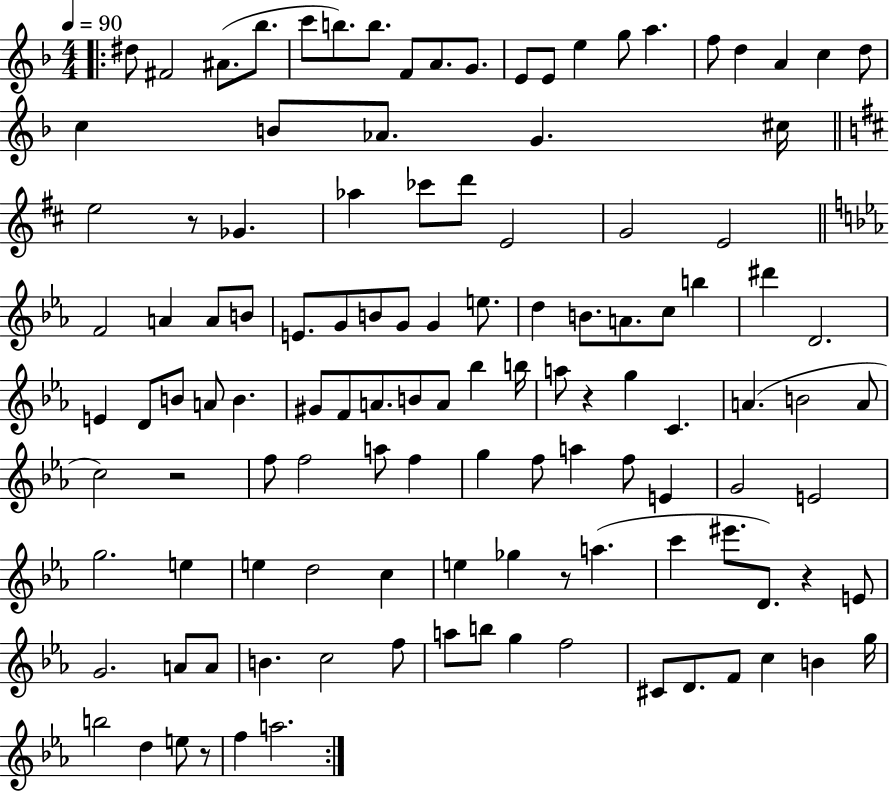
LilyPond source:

{
  \clef treble
  \numericTimeSignature
  \time 4/4
  \key f \major
  \tempo 4 = 90
  \repeat volta 2 { \bar ".|:" dis''8 fis'2 ais'8.( bes''8. | c'''8 b''8.) b''8. f'8 a'8. g'8. | e'8 e'8 e''4 g''8 a''4. | f''8 d''4 a'4 c''4 d''8 | \break c''4 b'8 aes'8. g'4. cis''16 | \bar "||" \break \key b \minor e''2 r8 ges'4. | aes''4 ces'''8 d'''8 e'2 | g'2 e'2 | \bar "||" \break \key ees \major f'2 a'4 a'8 b'8 | e'8. g'8 b'8 g'8 g'4 e''8. | d''4 b'8. a'8. c''8 b''4 | dis'''4 d'2. | \break e'4 d'8 b'8 a'8 b'4. | gis'8 f'8 a'8. b'8 a'8 bes''4 b''16 | a''8 r4 g''4 c'4. | a'4.( b'2 a'8 | \break c''2) r2 | f''8 f''2 a''8 f''4 | g''4 f''8 a''4 f''8 e'4 | g'2 e'2 | \break g''2. e''4 | e''4 d''2 c''4 | e''4 ges''4 r8 a''4.( | c'''4 eis'''8. d'8.) r4 e'8 | \break g'2. a'8 a'8 | b'4. c''2 f''8 | a''8 b''8 g''4 f''2 | cis'8 d'8. f'8 c''4 b'4 g''16 | \break b''2 d''4 e''8 r8 | f''4 a''2. | }
}